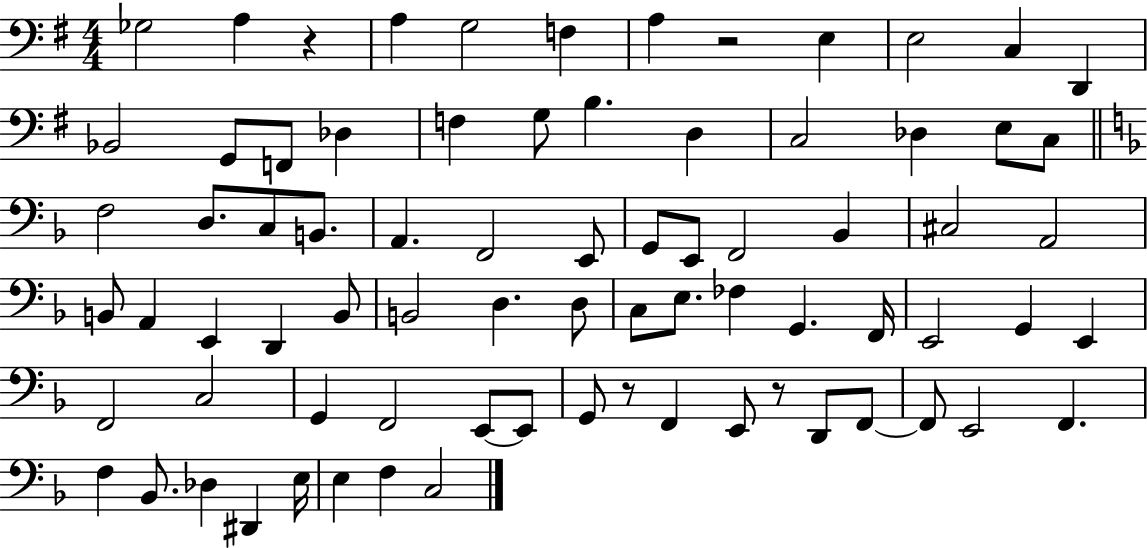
X:1
T:
M:4/4
L:1/8
K:G clef=bass
_G,4 A,2 z2 | A,2 G,4 =F,2 | A,2 z4 E,2 | E,4 C,2 D,,2 |
_B,,4 G,, =F,, _D,2 | =F,2 G, B,3 D,2 | C,4 _D,2 E, C, ||
K:Dm clef=bass
F,4 D,3/2 C, =B,,3/2 | A,,3 F,,4 E,, | G,, E,, F,,4 B,,2 | ^C,4 A,,4 |
=B,, A,,2 E,,2 D,,2 =B,, | =B,,4 D,3 D, | C, E,3/2 _F,2 G,,3 =F,,/2 | E,,4 G,,2 E,,2 |
F,,4 C,4 | G,,2 F,,4 E,,- E,, | G,, z F,,2 E,, z D,, F,,- | F,, E,,4 F,,3 |
F,2 B,,3/2 _D,2 ^D,,2 E,/2 | E,2 F,2 C,4 |]